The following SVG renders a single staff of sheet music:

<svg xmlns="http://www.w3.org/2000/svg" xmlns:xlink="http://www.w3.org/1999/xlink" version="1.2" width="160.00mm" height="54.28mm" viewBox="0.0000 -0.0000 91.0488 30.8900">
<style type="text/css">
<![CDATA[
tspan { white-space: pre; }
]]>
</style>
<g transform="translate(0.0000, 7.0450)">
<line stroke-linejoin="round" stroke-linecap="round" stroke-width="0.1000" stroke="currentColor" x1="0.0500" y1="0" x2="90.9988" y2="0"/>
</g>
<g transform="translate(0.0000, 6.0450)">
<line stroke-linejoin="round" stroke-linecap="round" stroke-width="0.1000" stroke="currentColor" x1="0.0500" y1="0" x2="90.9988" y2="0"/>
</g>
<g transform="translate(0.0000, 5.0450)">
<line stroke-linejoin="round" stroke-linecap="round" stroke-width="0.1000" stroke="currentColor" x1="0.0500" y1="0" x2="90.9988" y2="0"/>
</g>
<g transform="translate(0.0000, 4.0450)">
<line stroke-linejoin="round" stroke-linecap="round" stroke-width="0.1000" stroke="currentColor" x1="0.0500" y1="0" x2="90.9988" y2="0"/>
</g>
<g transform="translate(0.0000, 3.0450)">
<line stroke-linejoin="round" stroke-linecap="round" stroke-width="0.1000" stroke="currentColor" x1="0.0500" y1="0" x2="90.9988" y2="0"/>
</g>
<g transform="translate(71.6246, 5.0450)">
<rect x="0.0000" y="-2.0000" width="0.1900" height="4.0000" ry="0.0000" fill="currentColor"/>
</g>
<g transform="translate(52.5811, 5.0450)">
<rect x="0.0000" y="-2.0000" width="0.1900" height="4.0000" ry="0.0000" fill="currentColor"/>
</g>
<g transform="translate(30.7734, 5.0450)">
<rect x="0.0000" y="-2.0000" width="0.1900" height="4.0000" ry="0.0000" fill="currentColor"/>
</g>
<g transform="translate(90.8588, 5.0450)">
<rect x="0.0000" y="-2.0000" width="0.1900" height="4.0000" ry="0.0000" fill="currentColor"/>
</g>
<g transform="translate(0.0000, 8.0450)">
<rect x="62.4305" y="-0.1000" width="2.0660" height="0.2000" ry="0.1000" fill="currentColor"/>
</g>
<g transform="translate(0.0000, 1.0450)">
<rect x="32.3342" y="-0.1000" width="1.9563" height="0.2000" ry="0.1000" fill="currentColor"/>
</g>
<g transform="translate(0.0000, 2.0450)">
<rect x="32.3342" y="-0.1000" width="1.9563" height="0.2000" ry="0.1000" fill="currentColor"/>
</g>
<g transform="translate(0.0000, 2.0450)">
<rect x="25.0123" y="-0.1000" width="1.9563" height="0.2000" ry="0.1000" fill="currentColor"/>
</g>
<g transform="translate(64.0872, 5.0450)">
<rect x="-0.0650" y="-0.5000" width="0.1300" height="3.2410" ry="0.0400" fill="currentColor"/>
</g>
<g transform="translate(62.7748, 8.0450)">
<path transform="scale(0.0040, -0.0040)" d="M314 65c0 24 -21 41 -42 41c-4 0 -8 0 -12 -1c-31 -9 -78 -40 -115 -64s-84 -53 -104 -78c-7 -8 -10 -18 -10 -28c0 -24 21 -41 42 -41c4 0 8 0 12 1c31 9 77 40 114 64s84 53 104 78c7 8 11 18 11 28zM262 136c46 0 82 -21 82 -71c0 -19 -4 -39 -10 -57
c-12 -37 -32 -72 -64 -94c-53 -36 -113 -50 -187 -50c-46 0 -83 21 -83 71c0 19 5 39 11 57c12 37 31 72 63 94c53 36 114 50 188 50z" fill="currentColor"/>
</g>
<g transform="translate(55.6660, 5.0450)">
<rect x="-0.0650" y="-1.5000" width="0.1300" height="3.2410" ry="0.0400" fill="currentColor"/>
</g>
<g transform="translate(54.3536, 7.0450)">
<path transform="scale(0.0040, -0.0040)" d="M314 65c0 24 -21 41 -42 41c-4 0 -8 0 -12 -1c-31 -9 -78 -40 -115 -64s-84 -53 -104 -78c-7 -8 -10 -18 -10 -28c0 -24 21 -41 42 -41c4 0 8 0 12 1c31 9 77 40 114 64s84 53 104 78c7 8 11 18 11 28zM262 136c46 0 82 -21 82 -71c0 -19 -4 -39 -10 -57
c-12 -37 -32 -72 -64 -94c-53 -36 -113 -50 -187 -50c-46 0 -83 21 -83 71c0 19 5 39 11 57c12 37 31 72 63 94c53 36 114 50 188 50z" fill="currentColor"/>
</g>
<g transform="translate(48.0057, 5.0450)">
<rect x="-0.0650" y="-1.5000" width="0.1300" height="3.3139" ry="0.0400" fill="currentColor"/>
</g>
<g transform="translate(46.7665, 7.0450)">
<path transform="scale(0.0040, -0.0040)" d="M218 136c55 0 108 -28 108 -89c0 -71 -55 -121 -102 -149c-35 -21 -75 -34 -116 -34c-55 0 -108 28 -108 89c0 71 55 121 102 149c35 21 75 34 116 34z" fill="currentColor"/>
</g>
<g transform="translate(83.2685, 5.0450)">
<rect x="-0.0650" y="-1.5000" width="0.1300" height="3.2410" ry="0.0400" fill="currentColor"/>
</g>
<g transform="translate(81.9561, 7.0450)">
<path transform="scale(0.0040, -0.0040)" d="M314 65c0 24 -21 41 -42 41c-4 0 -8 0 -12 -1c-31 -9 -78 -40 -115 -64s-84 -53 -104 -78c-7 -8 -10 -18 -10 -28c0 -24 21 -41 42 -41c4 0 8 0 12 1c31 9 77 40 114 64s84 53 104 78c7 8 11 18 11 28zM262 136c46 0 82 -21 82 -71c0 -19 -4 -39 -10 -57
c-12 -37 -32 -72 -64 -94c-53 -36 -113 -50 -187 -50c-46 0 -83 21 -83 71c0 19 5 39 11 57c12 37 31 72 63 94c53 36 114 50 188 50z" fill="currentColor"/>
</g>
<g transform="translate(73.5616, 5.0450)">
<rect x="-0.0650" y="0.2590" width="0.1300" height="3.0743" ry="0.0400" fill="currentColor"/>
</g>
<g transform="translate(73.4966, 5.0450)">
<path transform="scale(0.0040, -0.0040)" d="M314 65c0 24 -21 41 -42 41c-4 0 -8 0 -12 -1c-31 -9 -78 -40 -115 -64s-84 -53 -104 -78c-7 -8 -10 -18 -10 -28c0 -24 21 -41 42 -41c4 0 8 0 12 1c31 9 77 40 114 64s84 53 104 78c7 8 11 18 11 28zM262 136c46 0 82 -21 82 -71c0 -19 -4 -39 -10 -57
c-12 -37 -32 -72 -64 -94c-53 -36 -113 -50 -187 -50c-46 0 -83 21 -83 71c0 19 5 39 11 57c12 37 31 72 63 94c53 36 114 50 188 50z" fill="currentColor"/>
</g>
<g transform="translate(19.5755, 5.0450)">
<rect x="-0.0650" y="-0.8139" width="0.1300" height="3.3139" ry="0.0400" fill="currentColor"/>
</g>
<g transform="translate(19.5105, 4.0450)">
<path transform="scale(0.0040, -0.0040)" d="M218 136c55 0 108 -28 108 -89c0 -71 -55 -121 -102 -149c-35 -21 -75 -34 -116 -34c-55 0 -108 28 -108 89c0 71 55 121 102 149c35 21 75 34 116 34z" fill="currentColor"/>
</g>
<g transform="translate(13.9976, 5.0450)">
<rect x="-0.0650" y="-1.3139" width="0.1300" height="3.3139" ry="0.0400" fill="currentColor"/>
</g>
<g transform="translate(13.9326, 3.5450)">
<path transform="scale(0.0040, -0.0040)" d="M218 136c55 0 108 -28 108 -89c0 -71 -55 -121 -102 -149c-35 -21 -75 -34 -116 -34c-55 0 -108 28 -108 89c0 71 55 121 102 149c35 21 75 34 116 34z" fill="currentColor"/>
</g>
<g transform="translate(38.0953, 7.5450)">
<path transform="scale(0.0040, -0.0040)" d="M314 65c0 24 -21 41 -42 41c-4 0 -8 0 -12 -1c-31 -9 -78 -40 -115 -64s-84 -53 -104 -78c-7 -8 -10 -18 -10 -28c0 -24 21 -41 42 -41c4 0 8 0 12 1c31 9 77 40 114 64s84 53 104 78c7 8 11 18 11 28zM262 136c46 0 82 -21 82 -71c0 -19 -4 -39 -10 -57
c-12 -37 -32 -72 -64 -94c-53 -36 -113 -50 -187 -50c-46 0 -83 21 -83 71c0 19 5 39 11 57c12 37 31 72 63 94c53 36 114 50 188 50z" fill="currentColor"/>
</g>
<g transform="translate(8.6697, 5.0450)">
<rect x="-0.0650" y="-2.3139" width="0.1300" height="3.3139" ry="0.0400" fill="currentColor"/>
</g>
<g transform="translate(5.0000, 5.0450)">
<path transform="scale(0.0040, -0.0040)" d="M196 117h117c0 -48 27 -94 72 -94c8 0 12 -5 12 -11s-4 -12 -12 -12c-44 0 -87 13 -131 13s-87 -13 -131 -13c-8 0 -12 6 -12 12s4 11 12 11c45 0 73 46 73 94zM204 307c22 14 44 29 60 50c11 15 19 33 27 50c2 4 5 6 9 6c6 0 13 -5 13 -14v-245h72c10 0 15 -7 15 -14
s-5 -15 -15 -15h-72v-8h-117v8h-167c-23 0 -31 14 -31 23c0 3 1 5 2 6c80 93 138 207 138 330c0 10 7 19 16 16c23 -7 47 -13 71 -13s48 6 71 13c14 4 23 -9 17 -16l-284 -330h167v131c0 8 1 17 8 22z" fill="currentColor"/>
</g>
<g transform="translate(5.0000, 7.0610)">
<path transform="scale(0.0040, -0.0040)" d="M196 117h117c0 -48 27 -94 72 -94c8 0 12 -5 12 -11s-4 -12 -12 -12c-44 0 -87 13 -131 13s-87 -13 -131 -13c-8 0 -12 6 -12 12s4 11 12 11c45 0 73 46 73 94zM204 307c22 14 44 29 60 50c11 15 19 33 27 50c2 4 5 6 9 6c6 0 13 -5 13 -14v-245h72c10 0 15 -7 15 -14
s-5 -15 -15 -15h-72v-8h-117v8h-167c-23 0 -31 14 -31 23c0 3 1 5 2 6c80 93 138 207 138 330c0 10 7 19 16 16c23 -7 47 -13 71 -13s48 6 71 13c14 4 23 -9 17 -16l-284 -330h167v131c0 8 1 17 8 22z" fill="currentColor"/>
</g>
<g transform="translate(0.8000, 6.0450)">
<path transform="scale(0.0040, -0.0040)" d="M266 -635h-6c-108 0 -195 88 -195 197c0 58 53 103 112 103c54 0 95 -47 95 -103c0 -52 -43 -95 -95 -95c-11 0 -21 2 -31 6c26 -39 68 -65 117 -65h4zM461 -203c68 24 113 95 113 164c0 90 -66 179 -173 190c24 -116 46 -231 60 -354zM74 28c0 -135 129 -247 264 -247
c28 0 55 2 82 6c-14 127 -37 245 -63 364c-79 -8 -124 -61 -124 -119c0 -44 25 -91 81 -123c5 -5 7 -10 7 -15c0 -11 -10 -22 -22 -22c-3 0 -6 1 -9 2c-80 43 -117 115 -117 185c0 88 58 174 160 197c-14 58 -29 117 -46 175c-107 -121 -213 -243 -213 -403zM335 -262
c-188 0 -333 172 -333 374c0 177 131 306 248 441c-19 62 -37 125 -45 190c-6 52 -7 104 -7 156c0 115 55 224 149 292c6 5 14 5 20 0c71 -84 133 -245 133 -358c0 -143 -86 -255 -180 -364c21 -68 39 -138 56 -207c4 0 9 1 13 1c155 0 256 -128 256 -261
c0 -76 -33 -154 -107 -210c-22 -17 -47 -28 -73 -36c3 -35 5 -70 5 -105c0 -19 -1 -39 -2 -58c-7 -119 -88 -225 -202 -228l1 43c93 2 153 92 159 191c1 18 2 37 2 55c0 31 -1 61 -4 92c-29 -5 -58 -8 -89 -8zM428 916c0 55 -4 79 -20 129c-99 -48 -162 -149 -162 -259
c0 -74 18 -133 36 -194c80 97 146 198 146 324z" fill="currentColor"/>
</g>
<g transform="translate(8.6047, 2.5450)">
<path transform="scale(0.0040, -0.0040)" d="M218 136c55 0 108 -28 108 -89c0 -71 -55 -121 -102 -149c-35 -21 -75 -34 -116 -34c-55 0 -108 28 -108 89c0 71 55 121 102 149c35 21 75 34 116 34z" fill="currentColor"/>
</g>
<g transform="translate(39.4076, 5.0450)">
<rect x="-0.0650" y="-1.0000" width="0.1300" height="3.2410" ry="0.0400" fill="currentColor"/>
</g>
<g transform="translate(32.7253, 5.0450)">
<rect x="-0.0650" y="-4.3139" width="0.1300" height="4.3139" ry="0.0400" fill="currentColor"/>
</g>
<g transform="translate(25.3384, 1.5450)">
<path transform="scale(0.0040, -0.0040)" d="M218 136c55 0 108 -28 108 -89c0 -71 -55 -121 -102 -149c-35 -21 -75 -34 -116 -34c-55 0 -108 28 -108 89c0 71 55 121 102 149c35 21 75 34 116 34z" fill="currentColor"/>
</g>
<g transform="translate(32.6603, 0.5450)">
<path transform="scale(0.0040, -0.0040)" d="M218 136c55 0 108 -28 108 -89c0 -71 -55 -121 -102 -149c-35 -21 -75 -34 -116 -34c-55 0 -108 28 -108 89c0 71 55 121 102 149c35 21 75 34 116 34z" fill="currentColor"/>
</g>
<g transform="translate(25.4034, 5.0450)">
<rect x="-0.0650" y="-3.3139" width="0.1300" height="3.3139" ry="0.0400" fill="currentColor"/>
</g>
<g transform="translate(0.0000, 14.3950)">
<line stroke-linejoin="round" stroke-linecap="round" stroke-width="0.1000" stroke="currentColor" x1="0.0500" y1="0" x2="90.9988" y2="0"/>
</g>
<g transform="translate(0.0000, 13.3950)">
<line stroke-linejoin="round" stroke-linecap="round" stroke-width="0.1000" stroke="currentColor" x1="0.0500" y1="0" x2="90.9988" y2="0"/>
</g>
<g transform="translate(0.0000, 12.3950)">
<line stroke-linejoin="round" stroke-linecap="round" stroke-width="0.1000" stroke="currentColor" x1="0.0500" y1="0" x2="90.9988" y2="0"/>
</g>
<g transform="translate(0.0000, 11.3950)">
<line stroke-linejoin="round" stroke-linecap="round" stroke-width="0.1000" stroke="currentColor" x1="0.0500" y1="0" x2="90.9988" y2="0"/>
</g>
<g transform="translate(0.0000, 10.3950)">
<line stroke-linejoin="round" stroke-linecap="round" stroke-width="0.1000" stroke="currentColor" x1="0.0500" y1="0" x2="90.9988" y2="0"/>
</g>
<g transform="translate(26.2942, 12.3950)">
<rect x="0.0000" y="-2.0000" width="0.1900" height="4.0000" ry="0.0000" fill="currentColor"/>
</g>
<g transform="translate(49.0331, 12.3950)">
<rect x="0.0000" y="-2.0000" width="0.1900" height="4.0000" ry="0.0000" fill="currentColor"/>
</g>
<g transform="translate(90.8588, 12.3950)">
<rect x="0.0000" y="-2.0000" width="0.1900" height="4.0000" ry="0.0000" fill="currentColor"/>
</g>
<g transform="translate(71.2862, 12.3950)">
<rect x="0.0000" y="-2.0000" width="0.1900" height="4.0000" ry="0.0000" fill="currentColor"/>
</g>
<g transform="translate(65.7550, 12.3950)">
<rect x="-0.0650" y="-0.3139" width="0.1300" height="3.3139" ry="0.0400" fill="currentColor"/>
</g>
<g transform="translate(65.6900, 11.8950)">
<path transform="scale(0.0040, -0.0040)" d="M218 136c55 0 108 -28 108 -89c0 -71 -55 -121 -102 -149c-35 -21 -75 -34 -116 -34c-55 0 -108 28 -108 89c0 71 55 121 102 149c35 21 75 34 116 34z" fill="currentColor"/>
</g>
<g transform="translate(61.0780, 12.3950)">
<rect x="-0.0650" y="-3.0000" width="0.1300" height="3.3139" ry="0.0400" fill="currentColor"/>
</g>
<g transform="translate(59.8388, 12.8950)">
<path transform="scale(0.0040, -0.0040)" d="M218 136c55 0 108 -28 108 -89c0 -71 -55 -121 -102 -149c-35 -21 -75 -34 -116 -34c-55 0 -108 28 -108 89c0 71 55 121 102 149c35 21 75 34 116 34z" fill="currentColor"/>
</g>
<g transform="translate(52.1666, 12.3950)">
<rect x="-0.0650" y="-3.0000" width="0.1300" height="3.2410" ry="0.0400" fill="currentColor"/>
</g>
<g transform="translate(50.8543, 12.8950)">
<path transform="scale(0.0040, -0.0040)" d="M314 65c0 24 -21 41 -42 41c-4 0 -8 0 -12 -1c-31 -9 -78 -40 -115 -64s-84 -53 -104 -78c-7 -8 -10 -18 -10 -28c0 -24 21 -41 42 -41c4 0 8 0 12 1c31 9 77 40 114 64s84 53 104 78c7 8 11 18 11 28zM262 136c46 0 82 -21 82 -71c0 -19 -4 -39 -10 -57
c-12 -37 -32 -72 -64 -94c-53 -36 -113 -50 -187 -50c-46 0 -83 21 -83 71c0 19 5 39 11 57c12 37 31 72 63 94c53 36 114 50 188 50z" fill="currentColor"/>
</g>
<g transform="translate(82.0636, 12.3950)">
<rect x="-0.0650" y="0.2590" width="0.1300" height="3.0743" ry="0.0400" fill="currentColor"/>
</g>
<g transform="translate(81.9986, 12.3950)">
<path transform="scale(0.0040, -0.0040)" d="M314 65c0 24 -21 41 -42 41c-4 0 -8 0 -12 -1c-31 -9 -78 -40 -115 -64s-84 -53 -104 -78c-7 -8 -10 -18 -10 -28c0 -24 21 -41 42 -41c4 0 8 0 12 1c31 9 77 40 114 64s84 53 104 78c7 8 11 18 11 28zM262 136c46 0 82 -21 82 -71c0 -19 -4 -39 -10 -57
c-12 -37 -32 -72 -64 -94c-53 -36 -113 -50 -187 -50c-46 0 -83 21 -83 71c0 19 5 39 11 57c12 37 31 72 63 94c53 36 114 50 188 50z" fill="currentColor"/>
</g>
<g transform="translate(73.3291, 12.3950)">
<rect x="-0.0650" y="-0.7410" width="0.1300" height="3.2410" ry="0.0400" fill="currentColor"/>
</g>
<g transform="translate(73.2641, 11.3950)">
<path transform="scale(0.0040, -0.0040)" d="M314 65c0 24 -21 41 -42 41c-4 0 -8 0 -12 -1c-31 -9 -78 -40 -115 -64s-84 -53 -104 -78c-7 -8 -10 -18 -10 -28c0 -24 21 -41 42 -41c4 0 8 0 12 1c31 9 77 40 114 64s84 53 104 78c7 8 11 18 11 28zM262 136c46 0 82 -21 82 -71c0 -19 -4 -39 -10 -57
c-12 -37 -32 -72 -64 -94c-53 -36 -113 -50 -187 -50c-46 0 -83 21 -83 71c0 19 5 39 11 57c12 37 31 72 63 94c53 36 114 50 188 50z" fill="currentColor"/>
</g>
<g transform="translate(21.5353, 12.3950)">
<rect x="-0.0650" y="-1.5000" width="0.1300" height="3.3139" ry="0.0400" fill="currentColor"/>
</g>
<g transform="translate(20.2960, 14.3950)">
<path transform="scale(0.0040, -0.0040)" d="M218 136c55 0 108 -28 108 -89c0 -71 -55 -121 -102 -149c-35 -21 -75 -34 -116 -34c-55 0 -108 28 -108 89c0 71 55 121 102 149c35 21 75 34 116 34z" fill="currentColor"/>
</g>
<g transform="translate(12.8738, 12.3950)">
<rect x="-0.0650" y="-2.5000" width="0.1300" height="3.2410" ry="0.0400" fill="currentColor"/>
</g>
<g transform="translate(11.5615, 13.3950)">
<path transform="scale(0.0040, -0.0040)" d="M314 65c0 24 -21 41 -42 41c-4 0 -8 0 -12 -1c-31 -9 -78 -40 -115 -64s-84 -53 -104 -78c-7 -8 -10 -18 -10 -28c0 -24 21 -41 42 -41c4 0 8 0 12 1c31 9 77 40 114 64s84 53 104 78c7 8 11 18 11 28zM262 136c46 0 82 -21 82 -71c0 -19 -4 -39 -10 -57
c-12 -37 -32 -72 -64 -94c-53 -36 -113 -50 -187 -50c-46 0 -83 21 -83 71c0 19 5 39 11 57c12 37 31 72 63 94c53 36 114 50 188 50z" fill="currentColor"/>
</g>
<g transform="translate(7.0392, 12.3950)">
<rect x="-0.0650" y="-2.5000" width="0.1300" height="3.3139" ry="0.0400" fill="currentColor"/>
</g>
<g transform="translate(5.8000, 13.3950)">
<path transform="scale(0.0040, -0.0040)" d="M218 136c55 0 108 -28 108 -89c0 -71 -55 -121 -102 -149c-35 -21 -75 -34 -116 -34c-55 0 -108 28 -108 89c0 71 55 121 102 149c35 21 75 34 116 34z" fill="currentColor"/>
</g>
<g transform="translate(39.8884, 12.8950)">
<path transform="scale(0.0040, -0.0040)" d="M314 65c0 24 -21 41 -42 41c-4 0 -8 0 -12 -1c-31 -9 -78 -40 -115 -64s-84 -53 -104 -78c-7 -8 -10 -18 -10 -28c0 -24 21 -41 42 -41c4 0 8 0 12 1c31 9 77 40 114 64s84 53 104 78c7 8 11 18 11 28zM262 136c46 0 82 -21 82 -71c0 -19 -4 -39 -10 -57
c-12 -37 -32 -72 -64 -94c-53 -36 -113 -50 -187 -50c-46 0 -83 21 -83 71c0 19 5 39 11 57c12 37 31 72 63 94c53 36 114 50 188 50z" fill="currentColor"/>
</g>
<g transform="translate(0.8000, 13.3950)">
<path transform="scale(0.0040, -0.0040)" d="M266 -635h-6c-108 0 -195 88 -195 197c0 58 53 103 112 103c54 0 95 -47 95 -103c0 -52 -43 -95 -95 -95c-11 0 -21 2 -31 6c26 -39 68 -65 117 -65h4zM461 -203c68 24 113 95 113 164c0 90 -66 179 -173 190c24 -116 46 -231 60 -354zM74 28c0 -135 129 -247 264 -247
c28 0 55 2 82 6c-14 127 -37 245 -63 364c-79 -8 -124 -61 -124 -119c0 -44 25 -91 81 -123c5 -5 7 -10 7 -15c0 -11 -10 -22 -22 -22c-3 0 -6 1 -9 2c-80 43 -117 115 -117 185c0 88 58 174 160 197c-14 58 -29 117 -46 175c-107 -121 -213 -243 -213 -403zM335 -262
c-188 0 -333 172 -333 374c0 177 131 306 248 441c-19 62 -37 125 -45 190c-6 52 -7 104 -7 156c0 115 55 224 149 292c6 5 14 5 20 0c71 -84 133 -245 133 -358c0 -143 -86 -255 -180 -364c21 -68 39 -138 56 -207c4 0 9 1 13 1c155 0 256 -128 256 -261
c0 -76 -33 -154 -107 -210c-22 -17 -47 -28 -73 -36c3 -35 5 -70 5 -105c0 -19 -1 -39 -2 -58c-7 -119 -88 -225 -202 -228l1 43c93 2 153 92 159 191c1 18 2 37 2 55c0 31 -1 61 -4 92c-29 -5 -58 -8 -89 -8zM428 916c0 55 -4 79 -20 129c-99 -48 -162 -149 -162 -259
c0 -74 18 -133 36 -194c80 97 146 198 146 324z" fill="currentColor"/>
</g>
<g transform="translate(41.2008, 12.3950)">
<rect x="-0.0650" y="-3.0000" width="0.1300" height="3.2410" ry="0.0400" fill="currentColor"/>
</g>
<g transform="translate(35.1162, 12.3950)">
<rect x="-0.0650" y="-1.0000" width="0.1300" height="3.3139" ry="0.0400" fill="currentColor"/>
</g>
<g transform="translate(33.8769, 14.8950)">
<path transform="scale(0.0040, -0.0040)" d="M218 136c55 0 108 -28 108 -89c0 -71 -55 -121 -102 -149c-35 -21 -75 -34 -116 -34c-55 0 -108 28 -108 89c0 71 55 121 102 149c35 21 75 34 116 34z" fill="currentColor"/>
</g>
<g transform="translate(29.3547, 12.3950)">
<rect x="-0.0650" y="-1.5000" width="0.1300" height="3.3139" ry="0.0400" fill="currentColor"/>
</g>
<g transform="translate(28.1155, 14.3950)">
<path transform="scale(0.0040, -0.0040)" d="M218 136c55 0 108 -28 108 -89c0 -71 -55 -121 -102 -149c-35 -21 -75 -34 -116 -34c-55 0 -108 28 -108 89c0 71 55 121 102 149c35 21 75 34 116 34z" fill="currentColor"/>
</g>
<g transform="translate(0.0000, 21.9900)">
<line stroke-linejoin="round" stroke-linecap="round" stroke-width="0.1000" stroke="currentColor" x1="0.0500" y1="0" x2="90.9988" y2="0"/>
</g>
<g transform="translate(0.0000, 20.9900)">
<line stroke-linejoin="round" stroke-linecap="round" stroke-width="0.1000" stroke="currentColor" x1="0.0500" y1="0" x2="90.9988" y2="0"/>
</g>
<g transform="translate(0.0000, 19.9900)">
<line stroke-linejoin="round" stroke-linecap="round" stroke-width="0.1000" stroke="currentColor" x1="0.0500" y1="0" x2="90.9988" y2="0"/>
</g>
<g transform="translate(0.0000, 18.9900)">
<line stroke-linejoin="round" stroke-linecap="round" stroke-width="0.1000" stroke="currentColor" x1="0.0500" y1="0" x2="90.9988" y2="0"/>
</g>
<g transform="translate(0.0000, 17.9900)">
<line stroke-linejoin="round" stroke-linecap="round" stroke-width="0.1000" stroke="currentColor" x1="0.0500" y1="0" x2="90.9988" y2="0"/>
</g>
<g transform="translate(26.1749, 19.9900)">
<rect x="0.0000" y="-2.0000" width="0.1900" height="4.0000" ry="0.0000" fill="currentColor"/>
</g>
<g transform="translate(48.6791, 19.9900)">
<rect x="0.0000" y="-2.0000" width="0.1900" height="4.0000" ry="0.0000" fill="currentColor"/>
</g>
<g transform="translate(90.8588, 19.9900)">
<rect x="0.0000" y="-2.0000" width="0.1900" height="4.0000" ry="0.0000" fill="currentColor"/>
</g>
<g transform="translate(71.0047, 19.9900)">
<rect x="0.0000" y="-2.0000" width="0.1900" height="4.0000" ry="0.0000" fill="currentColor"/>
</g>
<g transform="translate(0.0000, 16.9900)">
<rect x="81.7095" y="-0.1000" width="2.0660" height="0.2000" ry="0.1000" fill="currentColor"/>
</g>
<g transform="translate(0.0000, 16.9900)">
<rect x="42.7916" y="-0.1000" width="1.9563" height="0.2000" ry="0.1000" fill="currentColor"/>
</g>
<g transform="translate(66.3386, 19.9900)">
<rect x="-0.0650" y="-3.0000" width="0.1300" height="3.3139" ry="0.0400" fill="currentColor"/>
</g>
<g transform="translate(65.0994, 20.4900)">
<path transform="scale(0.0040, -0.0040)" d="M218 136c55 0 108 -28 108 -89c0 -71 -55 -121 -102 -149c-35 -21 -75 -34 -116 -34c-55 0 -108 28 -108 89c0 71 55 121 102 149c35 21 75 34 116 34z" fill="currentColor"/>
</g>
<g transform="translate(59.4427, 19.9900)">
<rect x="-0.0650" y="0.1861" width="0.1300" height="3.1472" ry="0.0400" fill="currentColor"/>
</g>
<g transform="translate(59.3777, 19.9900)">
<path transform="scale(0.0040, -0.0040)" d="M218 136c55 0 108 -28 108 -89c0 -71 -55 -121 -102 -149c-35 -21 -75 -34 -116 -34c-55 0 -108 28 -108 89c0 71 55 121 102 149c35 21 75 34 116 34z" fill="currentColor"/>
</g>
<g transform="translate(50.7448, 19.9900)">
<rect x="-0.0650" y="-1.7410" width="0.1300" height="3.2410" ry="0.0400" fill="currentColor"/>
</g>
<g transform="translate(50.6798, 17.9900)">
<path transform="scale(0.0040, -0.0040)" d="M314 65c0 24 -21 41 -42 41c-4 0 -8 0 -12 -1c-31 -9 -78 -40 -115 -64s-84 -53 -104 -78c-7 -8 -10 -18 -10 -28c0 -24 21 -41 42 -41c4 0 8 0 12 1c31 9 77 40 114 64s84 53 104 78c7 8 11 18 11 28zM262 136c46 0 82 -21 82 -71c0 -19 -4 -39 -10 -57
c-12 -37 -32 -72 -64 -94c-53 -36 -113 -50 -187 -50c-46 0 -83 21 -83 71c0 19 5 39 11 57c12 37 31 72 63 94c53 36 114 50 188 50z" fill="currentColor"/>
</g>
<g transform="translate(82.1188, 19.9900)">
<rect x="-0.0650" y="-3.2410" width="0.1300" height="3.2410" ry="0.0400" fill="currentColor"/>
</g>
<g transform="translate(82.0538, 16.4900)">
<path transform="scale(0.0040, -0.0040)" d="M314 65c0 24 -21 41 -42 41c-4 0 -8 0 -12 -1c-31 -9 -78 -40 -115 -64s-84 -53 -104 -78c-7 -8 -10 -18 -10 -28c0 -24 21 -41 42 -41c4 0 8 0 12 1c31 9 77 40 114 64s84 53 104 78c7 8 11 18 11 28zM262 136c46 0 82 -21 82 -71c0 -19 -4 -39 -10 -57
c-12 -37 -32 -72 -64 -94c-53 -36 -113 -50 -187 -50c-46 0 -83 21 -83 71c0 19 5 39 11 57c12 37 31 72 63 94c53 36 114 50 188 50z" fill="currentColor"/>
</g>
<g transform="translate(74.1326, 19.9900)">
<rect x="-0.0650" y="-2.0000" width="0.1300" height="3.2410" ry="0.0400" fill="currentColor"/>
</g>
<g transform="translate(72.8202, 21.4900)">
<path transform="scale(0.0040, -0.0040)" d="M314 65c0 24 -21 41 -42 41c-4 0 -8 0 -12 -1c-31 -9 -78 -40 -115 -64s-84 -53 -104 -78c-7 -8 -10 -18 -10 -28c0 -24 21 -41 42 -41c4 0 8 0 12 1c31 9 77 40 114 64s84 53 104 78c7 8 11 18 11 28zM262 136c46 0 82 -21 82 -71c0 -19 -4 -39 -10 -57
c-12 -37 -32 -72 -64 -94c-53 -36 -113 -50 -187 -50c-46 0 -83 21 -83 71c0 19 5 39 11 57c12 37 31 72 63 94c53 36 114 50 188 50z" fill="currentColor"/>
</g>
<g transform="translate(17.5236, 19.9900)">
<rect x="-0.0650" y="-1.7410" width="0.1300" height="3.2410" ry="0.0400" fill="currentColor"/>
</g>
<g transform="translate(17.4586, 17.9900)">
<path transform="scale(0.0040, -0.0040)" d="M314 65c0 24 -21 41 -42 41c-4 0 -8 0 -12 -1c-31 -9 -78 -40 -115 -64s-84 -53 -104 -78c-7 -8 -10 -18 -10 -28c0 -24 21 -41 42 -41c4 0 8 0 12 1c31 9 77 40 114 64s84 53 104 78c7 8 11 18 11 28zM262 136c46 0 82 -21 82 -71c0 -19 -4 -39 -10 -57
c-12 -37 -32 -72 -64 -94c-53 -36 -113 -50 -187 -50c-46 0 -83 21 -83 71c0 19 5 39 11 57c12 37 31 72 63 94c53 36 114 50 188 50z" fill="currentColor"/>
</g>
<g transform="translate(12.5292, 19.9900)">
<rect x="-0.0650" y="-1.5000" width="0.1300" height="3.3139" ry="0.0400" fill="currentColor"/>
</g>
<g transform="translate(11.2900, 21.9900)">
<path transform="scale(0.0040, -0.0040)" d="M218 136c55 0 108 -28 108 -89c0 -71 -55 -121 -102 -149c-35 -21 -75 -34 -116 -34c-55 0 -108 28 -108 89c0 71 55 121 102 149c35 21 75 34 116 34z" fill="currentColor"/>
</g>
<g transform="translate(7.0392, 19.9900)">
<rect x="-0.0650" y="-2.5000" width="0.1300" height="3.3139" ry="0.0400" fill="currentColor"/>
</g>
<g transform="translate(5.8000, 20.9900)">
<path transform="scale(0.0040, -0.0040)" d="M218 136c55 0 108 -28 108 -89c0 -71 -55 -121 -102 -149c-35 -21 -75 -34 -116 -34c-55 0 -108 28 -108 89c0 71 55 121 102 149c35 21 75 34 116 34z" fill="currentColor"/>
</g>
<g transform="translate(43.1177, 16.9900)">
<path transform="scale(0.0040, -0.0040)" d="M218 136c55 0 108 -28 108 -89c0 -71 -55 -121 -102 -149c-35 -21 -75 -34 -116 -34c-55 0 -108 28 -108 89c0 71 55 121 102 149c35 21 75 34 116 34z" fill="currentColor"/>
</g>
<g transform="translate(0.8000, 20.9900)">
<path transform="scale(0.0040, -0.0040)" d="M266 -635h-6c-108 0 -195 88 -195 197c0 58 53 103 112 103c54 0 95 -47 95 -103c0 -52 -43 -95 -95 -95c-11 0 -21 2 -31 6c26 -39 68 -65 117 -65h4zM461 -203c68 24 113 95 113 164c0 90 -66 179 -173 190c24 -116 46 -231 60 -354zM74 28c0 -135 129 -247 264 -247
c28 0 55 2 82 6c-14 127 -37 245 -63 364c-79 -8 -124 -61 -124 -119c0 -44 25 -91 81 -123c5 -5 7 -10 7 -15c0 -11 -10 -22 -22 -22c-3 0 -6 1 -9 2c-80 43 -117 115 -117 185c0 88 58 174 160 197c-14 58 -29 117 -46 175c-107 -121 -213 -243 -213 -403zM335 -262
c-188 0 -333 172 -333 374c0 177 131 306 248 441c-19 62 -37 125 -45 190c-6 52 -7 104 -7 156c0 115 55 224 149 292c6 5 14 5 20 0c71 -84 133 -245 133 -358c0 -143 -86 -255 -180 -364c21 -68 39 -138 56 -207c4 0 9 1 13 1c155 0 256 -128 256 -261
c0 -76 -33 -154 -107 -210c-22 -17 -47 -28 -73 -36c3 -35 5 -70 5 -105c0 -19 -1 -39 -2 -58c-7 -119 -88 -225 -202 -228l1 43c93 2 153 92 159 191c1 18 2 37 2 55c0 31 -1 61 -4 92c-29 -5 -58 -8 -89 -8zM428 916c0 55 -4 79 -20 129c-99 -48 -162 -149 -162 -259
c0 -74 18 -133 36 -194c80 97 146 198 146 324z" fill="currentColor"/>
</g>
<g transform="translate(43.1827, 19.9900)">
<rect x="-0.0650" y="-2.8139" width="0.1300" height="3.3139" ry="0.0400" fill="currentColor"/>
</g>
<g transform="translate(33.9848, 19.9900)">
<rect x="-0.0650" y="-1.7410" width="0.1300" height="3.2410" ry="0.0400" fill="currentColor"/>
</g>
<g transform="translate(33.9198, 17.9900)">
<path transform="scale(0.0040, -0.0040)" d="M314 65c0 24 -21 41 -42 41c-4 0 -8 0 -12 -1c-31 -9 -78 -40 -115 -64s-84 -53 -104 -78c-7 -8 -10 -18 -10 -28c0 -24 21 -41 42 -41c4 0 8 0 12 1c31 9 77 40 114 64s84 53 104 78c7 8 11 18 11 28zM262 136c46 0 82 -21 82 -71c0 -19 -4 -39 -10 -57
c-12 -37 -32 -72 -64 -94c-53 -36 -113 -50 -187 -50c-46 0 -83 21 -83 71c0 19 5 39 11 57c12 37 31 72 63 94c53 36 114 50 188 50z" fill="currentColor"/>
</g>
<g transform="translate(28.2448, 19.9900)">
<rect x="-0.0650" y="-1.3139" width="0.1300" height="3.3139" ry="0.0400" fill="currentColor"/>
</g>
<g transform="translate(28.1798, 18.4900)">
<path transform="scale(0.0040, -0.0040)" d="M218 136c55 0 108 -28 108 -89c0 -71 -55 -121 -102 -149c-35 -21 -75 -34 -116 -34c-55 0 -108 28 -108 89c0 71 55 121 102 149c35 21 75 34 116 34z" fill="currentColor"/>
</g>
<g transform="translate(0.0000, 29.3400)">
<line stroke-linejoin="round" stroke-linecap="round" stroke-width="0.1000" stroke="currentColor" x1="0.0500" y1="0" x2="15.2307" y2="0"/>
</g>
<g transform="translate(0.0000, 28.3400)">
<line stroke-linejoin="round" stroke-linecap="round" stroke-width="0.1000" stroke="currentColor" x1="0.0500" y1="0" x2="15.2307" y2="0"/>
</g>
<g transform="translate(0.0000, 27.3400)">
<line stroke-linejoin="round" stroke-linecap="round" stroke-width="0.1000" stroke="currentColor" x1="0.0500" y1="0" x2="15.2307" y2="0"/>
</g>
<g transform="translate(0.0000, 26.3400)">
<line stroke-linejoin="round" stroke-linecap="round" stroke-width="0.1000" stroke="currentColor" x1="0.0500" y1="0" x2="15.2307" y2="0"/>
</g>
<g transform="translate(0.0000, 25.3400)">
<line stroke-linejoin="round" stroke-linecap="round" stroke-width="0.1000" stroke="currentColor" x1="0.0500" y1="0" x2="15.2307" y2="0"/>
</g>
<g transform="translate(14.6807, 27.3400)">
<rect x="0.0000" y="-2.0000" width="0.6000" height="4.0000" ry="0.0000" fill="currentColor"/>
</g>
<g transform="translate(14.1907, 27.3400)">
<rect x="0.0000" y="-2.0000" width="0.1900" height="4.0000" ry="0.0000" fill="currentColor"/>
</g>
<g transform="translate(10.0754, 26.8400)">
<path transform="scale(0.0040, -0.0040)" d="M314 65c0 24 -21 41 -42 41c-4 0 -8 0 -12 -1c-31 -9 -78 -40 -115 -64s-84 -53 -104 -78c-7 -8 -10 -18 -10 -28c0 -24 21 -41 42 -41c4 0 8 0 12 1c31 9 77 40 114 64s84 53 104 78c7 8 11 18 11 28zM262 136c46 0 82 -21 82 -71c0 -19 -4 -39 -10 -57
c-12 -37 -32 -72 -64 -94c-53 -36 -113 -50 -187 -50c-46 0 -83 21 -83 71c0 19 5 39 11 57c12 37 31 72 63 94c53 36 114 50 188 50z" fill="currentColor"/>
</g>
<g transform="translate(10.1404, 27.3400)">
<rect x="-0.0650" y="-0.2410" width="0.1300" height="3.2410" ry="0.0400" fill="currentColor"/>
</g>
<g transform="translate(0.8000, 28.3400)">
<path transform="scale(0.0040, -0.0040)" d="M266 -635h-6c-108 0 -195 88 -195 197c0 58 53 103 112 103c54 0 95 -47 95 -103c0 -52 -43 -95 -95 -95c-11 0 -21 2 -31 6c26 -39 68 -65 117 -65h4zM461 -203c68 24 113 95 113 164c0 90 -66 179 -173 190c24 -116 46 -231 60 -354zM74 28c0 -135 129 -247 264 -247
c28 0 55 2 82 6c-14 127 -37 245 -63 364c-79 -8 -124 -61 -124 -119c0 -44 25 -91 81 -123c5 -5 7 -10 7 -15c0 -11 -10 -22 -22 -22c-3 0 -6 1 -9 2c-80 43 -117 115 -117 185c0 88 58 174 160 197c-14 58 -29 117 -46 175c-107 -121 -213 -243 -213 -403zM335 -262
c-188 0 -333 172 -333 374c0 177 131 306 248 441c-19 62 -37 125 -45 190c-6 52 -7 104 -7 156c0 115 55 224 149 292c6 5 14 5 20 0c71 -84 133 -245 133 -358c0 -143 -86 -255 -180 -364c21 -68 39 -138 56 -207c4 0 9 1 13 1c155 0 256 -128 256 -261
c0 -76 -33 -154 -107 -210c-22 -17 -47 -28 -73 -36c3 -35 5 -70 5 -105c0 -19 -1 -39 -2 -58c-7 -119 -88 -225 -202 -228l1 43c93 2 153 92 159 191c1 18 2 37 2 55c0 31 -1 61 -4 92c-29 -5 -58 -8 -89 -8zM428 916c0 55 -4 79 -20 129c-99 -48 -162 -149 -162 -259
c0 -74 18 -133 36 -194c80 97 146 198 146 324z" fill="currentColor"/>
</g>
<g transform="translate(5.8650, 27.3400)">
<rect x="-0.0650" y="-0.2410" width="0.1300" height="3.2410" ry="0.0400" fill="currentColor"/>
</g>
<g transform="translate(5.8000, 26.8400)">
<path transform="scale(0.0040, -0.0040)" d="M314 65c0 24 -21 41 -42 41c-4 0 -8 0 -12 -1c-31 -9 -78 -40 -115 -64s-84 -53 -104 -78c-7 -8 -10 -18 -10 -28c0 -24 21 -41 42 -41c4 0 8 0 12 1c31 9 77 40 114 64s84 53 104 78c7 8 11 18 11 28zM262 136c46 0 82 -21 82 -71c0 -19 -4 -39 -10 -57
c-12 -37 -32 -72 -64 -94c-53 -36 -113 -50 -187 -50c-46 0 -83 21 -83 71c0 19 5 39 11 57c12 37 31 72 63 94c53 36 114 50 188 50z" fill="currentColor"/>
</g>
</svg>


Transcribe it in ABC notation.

X:1
T:
M:4/4
L:1/8
K:C
g2 e2 d2 b2 | d'2 D4 E2 | E4 C4 | B4 E4 |
G2 G4 E2 | E2 D2 A4 | A4 A2 c2 | d4 B4 |
G2 E2 f4 | e2 f4 a2 | f4 B2 A2 | F4 b4 |
c4 c4 |]